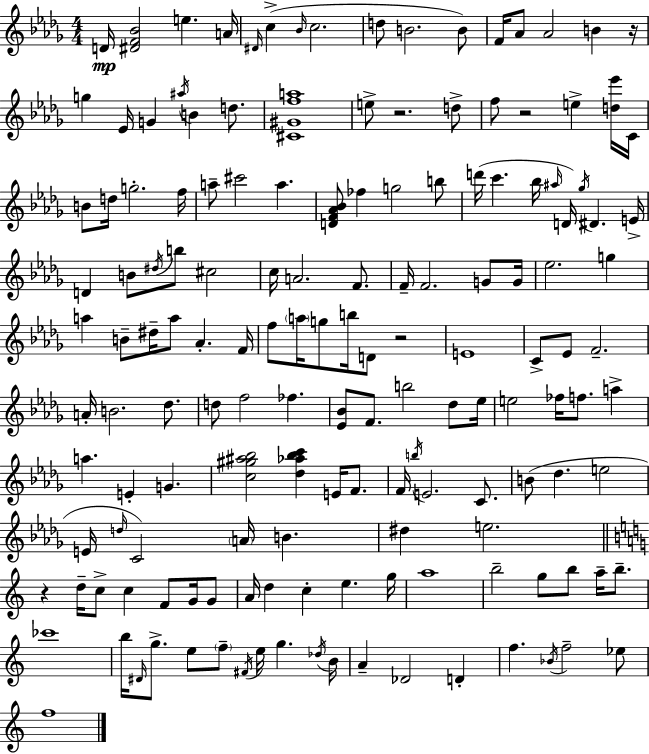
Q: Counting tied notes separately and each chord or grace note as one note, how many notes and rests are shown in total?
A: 153